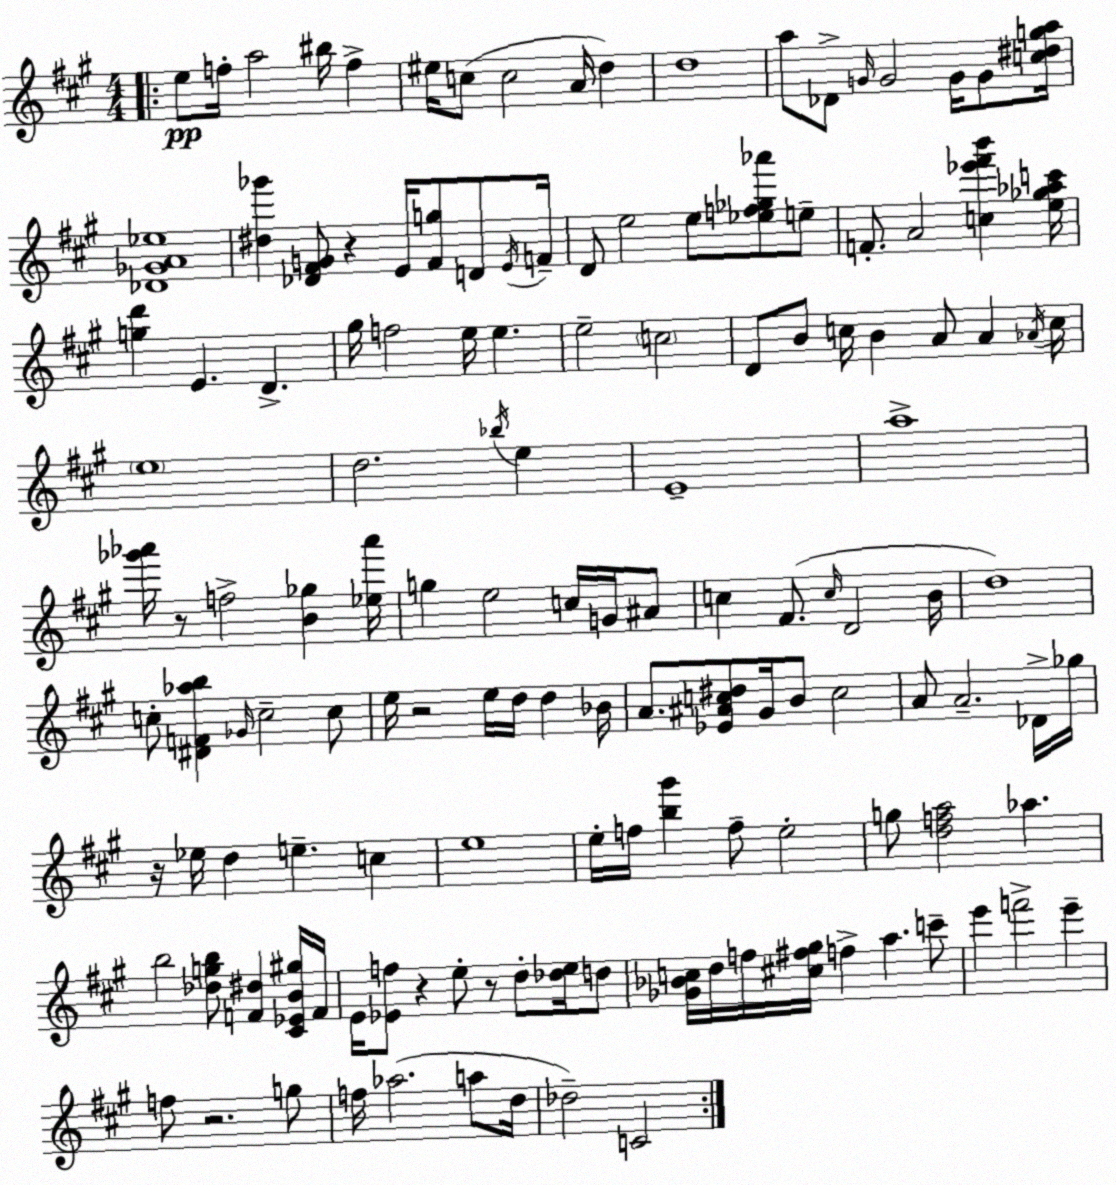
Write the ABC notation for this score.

X:1
T:
M:4/4
L:1/8
K:A
|: !pp!e .=f/2 a4 ^b/2 !accent!=f2 | ^e/2 (=c =c4 A/2 d2) | d8 | a !accent!_D {=G/2} =G4 =G/2 =G [=c^d=ga]/2 |
[_D_GA_e]8 | [^d_g']2 [_DF=G] z2 E/2 [F=g] =D {/E/2} !tenuto!=F/2 | D e4 e [_e=f_g_a'] !tenuto!=e | .=F3/2 A4 [=c_e'^f'b']2 [=e_g_a=c']/2 |
[=gd']2 E3 !accent!D3 | g/2 =f4 e/2 e3 | !tenuto!e4 =c4 | D B =c/2 B2 A A2 {/_A/2} =c/2 |
e8 | d6 {/_b/2} e2 | !tenuto!E8 | !accent!a8 |
[_g'_a']/2 z !accent!=f4 [B_g]2 [_e_a']/2 | =g2 e4 =c/2 =G/2 ^A | =c2 (F3/2 {=c/2} D4 B/2 | d8) |
.=c [^D=F_ab]2 {_G/2} !tenuto!=c4 =c | e/2 z4 e/2 d/2 d2 _B/2 | A3/2 [_E^A=c^d] G/2 B =c4 | A !tenuto!A6 !accent!_D/2 _g/2 |
z/2 _e/2 d2 !tenuto!=e3 =c2 | e8 | .e/2 =f/2 [bg']2 !tenuto!=f .e4 | =g [d=fa]4 _a3 |
b4 [_d=gb] [=F^d]2 [C_EB^g]/2 =F/2 | E/2 [_E=f] z2 .=e z .d [_d=e]/2 =d | [_G_B=c]/2 d/2 =f/2 [^c^f^g]/2 !accent!=f2 a3 !tenuto!=c' | e'2 !accent!=f'4 !tenuto!e'2 |
=f z6 =g | =f/2 (_a6 =a d/2 | !tenuto!_d4) =C4 :|